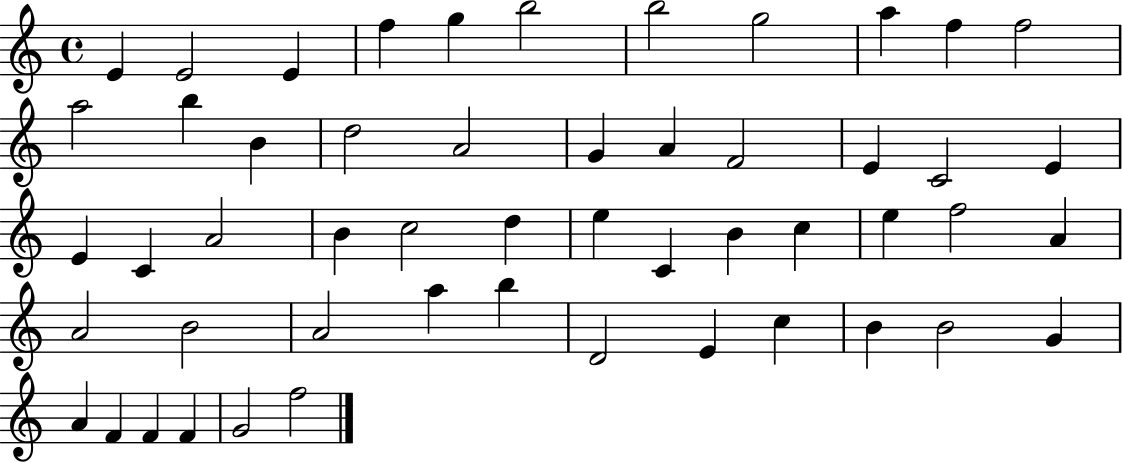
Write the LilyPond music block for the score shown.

{
  \clef treble
  \time 4/4
  \defaultTimeSignature
  \key c \major
  e'4 e'2 e'4 | f''4 g''4 b''2 | b''2 g''2 | a''4 f''4 f''2 | \break a''2 b''4 b'4 | d''2 a'2 | g'4 a'4 f'2 | e'4 c'2 e'4 | \break e'4 c'4 a'2 | b'4 c''2 d''4 | e''4 c'4 b'4 c''4 | e''4 f''2 a'4 | \break a'2 b'2 | a'2 a''4 b''4 | d'2 e'4 c''4 | b'4 b'2 g'4 | \break a'4 f'4 f'4 f'4 | g'2 f''2 | \bar "|."
}